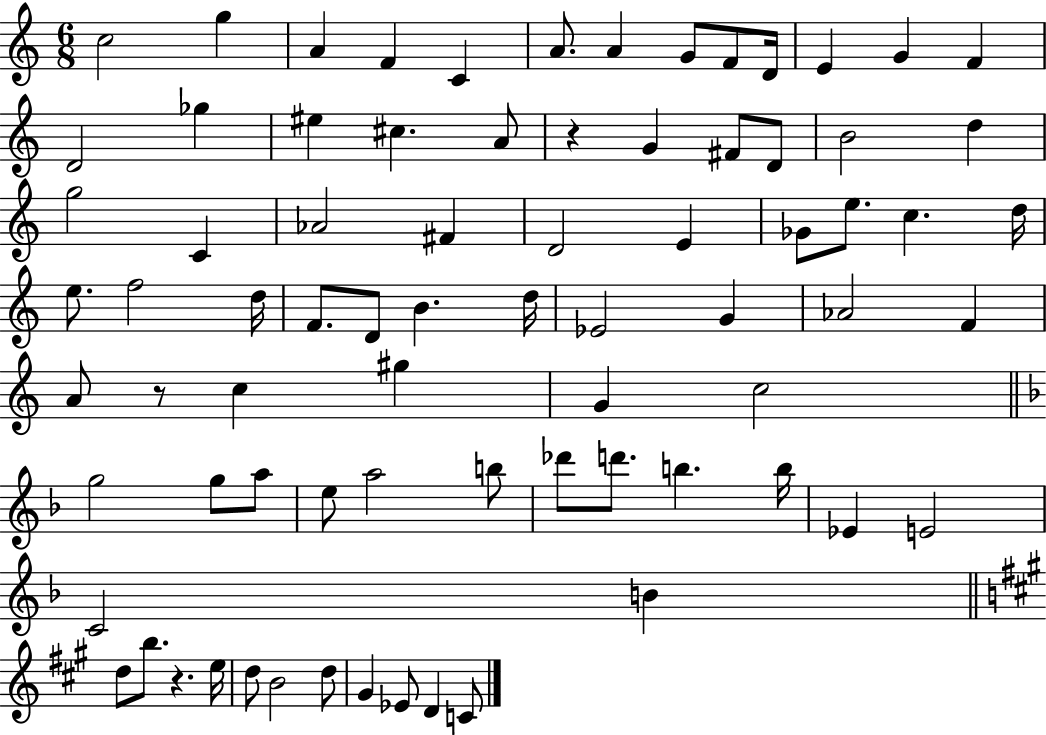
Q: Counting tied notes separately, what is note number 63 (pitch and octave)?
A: B4